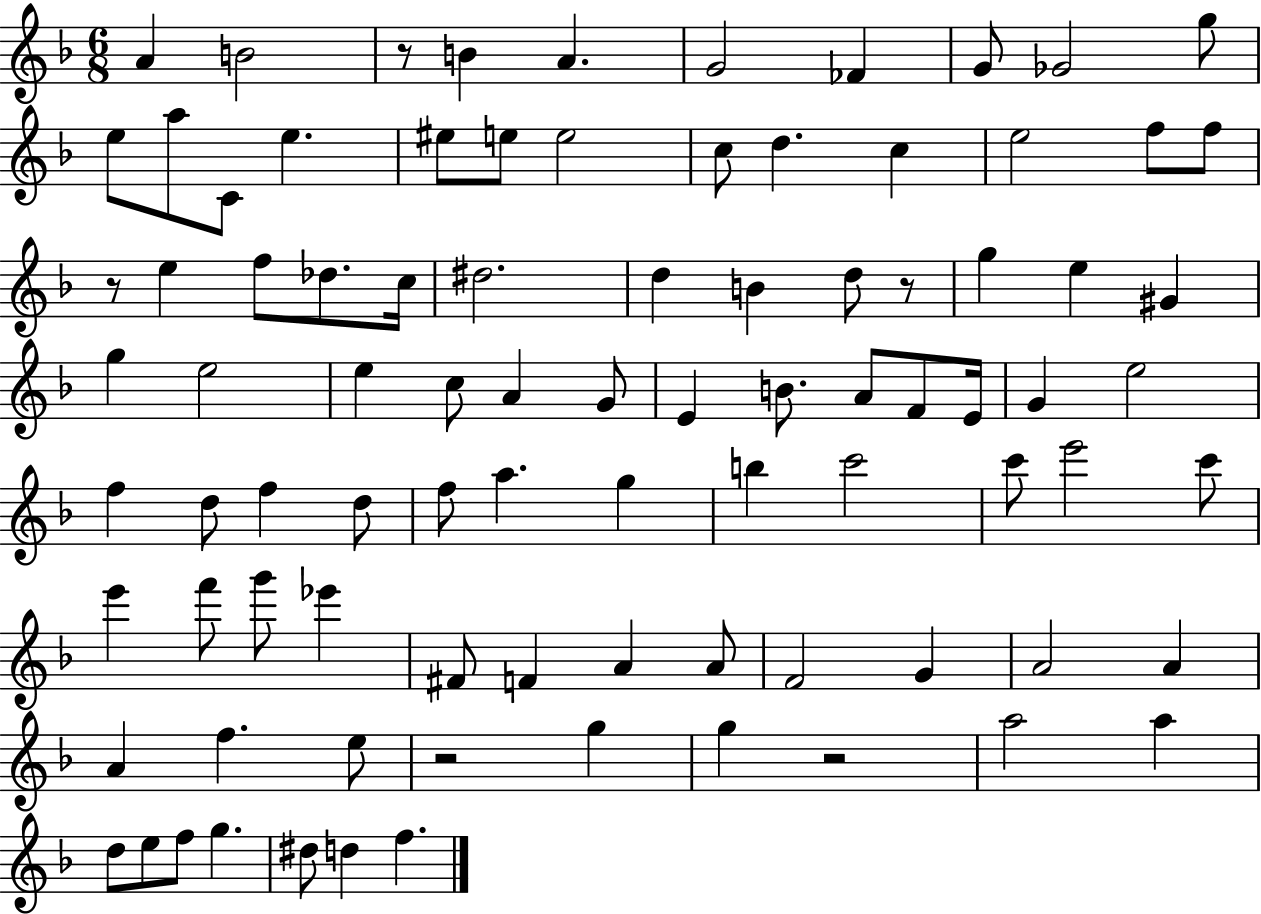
{
  \clef treble
  \numericTimeSignature
  \time 6/8
  \key f \major
  a'4 b'2 | r8 b'4 a'4. | g'2 fes'4 | g'8 ges'2 g''8 | \break e''8 a''8 c'8 e''4. | eis''8 e''8 e''2 | c''8 d''4. c''4 | e''2 f''8 f''8 | \break r8 e''4 f''8 des''8. c''16 | dis''2. | d''4 b'4 d''8 r8 | g''4 e''4 gis'4 | \break g''4 e''2 | e''4 c''8 a'4 g'8 | e'4 b'8. a'8 f'8 e'16 | g'4 e''2 | \break f''4 d''8 f''4 d''8 | f''8 a''4. g''4 | b''4 c'''2 | c'''8 e'''2 c'''8 | \break e'''4 f'''8 g'''8 ees'''4 | fis'8 f'4 a'4 a'8 | f'2 g'4 | a'2 a'4 | \break a'4 f''4. e''8 | r2 g''4 | g''4 r2 | a''2 a''4 | \break d''8 e''8 f''8 g''4. | dis''8 d''4 f''4. | \bar "|."
}